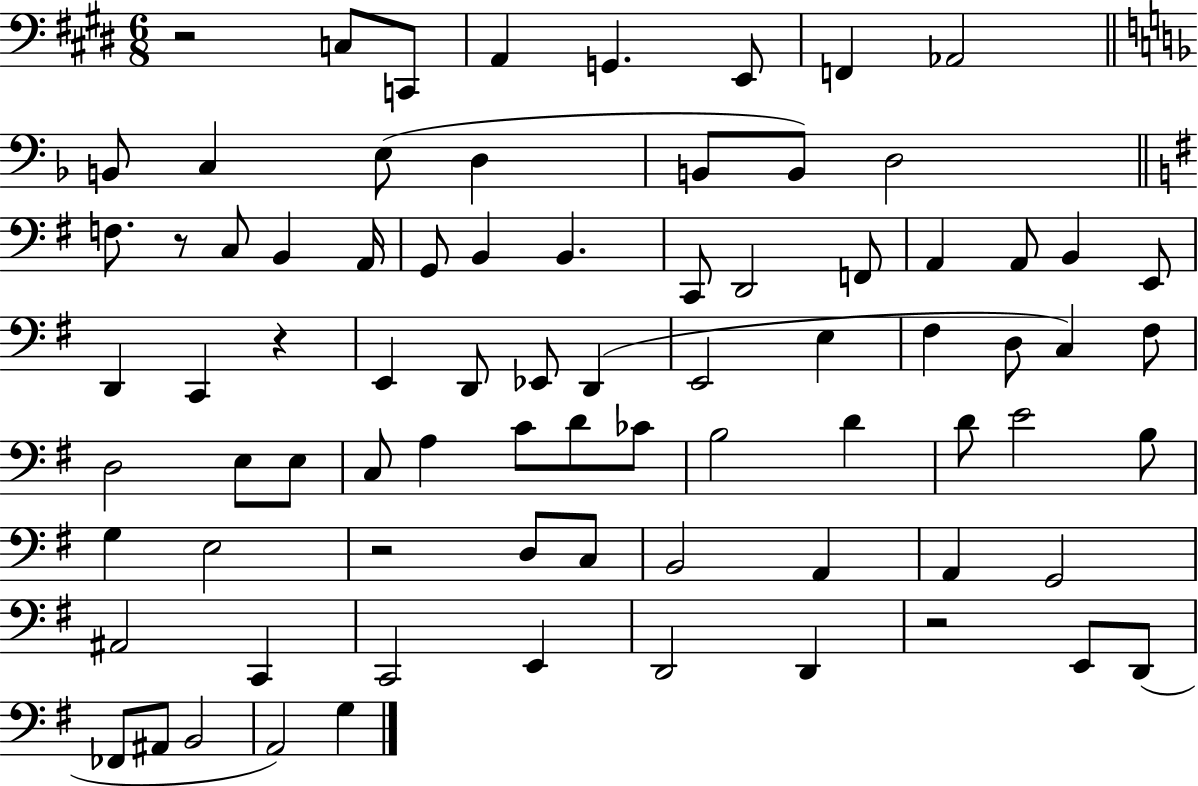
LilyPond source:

{
  \clef bass
  \numericTimeSignature
  \time 6/8
  \key e \major
  r2 c8 c,8 | a,4 g,4. e,8 | f,4 aes,2 | \bar "||" \break \key f \major b,8 c4 e8( d4 | b,8 b,8) d2 | \bar "||" \break \key e \minor f8. r8 c8 b,4 a,16 | g,8 b,4 b,4. | c,8 d,2 f,8 | a,4 a,8 b,4 e,8 | \break d,4 c,4 r4 | e,4 d,8 ees,8 d,4( | e,2 e4 | fis4 d8 c4) fis8 | \break d2 e8 e8 | c8 a4 c'8 d'8 ces'8 | b2 d'4 | d'8 e'2 b8 | \break g4 e2 | r2 d8 c8 | b,2 a,4 | a,4 g,2 | \break ais,2 c,4 | c,2 e,4 | d,2 d,4 | r2 e,8 d,8( | \break fes,8 ais,8 b,2 | a,2) g4 | \bar "|."
}